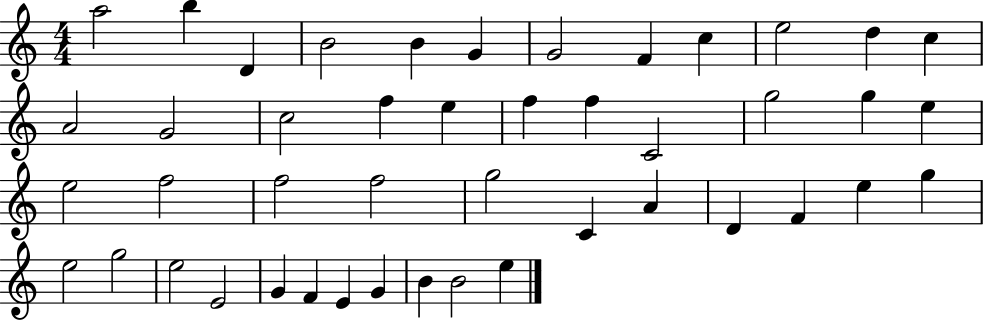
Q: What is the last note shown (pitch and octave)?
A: E5